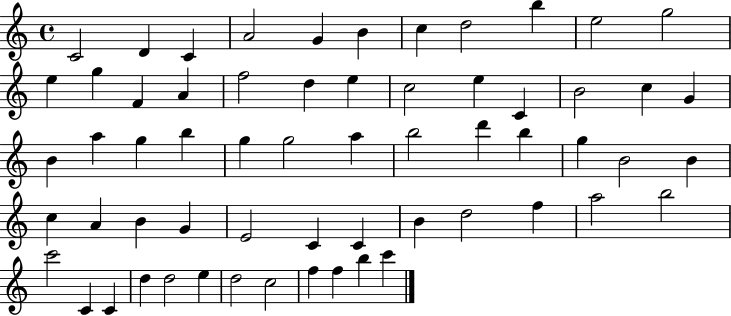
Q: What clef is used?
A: treble